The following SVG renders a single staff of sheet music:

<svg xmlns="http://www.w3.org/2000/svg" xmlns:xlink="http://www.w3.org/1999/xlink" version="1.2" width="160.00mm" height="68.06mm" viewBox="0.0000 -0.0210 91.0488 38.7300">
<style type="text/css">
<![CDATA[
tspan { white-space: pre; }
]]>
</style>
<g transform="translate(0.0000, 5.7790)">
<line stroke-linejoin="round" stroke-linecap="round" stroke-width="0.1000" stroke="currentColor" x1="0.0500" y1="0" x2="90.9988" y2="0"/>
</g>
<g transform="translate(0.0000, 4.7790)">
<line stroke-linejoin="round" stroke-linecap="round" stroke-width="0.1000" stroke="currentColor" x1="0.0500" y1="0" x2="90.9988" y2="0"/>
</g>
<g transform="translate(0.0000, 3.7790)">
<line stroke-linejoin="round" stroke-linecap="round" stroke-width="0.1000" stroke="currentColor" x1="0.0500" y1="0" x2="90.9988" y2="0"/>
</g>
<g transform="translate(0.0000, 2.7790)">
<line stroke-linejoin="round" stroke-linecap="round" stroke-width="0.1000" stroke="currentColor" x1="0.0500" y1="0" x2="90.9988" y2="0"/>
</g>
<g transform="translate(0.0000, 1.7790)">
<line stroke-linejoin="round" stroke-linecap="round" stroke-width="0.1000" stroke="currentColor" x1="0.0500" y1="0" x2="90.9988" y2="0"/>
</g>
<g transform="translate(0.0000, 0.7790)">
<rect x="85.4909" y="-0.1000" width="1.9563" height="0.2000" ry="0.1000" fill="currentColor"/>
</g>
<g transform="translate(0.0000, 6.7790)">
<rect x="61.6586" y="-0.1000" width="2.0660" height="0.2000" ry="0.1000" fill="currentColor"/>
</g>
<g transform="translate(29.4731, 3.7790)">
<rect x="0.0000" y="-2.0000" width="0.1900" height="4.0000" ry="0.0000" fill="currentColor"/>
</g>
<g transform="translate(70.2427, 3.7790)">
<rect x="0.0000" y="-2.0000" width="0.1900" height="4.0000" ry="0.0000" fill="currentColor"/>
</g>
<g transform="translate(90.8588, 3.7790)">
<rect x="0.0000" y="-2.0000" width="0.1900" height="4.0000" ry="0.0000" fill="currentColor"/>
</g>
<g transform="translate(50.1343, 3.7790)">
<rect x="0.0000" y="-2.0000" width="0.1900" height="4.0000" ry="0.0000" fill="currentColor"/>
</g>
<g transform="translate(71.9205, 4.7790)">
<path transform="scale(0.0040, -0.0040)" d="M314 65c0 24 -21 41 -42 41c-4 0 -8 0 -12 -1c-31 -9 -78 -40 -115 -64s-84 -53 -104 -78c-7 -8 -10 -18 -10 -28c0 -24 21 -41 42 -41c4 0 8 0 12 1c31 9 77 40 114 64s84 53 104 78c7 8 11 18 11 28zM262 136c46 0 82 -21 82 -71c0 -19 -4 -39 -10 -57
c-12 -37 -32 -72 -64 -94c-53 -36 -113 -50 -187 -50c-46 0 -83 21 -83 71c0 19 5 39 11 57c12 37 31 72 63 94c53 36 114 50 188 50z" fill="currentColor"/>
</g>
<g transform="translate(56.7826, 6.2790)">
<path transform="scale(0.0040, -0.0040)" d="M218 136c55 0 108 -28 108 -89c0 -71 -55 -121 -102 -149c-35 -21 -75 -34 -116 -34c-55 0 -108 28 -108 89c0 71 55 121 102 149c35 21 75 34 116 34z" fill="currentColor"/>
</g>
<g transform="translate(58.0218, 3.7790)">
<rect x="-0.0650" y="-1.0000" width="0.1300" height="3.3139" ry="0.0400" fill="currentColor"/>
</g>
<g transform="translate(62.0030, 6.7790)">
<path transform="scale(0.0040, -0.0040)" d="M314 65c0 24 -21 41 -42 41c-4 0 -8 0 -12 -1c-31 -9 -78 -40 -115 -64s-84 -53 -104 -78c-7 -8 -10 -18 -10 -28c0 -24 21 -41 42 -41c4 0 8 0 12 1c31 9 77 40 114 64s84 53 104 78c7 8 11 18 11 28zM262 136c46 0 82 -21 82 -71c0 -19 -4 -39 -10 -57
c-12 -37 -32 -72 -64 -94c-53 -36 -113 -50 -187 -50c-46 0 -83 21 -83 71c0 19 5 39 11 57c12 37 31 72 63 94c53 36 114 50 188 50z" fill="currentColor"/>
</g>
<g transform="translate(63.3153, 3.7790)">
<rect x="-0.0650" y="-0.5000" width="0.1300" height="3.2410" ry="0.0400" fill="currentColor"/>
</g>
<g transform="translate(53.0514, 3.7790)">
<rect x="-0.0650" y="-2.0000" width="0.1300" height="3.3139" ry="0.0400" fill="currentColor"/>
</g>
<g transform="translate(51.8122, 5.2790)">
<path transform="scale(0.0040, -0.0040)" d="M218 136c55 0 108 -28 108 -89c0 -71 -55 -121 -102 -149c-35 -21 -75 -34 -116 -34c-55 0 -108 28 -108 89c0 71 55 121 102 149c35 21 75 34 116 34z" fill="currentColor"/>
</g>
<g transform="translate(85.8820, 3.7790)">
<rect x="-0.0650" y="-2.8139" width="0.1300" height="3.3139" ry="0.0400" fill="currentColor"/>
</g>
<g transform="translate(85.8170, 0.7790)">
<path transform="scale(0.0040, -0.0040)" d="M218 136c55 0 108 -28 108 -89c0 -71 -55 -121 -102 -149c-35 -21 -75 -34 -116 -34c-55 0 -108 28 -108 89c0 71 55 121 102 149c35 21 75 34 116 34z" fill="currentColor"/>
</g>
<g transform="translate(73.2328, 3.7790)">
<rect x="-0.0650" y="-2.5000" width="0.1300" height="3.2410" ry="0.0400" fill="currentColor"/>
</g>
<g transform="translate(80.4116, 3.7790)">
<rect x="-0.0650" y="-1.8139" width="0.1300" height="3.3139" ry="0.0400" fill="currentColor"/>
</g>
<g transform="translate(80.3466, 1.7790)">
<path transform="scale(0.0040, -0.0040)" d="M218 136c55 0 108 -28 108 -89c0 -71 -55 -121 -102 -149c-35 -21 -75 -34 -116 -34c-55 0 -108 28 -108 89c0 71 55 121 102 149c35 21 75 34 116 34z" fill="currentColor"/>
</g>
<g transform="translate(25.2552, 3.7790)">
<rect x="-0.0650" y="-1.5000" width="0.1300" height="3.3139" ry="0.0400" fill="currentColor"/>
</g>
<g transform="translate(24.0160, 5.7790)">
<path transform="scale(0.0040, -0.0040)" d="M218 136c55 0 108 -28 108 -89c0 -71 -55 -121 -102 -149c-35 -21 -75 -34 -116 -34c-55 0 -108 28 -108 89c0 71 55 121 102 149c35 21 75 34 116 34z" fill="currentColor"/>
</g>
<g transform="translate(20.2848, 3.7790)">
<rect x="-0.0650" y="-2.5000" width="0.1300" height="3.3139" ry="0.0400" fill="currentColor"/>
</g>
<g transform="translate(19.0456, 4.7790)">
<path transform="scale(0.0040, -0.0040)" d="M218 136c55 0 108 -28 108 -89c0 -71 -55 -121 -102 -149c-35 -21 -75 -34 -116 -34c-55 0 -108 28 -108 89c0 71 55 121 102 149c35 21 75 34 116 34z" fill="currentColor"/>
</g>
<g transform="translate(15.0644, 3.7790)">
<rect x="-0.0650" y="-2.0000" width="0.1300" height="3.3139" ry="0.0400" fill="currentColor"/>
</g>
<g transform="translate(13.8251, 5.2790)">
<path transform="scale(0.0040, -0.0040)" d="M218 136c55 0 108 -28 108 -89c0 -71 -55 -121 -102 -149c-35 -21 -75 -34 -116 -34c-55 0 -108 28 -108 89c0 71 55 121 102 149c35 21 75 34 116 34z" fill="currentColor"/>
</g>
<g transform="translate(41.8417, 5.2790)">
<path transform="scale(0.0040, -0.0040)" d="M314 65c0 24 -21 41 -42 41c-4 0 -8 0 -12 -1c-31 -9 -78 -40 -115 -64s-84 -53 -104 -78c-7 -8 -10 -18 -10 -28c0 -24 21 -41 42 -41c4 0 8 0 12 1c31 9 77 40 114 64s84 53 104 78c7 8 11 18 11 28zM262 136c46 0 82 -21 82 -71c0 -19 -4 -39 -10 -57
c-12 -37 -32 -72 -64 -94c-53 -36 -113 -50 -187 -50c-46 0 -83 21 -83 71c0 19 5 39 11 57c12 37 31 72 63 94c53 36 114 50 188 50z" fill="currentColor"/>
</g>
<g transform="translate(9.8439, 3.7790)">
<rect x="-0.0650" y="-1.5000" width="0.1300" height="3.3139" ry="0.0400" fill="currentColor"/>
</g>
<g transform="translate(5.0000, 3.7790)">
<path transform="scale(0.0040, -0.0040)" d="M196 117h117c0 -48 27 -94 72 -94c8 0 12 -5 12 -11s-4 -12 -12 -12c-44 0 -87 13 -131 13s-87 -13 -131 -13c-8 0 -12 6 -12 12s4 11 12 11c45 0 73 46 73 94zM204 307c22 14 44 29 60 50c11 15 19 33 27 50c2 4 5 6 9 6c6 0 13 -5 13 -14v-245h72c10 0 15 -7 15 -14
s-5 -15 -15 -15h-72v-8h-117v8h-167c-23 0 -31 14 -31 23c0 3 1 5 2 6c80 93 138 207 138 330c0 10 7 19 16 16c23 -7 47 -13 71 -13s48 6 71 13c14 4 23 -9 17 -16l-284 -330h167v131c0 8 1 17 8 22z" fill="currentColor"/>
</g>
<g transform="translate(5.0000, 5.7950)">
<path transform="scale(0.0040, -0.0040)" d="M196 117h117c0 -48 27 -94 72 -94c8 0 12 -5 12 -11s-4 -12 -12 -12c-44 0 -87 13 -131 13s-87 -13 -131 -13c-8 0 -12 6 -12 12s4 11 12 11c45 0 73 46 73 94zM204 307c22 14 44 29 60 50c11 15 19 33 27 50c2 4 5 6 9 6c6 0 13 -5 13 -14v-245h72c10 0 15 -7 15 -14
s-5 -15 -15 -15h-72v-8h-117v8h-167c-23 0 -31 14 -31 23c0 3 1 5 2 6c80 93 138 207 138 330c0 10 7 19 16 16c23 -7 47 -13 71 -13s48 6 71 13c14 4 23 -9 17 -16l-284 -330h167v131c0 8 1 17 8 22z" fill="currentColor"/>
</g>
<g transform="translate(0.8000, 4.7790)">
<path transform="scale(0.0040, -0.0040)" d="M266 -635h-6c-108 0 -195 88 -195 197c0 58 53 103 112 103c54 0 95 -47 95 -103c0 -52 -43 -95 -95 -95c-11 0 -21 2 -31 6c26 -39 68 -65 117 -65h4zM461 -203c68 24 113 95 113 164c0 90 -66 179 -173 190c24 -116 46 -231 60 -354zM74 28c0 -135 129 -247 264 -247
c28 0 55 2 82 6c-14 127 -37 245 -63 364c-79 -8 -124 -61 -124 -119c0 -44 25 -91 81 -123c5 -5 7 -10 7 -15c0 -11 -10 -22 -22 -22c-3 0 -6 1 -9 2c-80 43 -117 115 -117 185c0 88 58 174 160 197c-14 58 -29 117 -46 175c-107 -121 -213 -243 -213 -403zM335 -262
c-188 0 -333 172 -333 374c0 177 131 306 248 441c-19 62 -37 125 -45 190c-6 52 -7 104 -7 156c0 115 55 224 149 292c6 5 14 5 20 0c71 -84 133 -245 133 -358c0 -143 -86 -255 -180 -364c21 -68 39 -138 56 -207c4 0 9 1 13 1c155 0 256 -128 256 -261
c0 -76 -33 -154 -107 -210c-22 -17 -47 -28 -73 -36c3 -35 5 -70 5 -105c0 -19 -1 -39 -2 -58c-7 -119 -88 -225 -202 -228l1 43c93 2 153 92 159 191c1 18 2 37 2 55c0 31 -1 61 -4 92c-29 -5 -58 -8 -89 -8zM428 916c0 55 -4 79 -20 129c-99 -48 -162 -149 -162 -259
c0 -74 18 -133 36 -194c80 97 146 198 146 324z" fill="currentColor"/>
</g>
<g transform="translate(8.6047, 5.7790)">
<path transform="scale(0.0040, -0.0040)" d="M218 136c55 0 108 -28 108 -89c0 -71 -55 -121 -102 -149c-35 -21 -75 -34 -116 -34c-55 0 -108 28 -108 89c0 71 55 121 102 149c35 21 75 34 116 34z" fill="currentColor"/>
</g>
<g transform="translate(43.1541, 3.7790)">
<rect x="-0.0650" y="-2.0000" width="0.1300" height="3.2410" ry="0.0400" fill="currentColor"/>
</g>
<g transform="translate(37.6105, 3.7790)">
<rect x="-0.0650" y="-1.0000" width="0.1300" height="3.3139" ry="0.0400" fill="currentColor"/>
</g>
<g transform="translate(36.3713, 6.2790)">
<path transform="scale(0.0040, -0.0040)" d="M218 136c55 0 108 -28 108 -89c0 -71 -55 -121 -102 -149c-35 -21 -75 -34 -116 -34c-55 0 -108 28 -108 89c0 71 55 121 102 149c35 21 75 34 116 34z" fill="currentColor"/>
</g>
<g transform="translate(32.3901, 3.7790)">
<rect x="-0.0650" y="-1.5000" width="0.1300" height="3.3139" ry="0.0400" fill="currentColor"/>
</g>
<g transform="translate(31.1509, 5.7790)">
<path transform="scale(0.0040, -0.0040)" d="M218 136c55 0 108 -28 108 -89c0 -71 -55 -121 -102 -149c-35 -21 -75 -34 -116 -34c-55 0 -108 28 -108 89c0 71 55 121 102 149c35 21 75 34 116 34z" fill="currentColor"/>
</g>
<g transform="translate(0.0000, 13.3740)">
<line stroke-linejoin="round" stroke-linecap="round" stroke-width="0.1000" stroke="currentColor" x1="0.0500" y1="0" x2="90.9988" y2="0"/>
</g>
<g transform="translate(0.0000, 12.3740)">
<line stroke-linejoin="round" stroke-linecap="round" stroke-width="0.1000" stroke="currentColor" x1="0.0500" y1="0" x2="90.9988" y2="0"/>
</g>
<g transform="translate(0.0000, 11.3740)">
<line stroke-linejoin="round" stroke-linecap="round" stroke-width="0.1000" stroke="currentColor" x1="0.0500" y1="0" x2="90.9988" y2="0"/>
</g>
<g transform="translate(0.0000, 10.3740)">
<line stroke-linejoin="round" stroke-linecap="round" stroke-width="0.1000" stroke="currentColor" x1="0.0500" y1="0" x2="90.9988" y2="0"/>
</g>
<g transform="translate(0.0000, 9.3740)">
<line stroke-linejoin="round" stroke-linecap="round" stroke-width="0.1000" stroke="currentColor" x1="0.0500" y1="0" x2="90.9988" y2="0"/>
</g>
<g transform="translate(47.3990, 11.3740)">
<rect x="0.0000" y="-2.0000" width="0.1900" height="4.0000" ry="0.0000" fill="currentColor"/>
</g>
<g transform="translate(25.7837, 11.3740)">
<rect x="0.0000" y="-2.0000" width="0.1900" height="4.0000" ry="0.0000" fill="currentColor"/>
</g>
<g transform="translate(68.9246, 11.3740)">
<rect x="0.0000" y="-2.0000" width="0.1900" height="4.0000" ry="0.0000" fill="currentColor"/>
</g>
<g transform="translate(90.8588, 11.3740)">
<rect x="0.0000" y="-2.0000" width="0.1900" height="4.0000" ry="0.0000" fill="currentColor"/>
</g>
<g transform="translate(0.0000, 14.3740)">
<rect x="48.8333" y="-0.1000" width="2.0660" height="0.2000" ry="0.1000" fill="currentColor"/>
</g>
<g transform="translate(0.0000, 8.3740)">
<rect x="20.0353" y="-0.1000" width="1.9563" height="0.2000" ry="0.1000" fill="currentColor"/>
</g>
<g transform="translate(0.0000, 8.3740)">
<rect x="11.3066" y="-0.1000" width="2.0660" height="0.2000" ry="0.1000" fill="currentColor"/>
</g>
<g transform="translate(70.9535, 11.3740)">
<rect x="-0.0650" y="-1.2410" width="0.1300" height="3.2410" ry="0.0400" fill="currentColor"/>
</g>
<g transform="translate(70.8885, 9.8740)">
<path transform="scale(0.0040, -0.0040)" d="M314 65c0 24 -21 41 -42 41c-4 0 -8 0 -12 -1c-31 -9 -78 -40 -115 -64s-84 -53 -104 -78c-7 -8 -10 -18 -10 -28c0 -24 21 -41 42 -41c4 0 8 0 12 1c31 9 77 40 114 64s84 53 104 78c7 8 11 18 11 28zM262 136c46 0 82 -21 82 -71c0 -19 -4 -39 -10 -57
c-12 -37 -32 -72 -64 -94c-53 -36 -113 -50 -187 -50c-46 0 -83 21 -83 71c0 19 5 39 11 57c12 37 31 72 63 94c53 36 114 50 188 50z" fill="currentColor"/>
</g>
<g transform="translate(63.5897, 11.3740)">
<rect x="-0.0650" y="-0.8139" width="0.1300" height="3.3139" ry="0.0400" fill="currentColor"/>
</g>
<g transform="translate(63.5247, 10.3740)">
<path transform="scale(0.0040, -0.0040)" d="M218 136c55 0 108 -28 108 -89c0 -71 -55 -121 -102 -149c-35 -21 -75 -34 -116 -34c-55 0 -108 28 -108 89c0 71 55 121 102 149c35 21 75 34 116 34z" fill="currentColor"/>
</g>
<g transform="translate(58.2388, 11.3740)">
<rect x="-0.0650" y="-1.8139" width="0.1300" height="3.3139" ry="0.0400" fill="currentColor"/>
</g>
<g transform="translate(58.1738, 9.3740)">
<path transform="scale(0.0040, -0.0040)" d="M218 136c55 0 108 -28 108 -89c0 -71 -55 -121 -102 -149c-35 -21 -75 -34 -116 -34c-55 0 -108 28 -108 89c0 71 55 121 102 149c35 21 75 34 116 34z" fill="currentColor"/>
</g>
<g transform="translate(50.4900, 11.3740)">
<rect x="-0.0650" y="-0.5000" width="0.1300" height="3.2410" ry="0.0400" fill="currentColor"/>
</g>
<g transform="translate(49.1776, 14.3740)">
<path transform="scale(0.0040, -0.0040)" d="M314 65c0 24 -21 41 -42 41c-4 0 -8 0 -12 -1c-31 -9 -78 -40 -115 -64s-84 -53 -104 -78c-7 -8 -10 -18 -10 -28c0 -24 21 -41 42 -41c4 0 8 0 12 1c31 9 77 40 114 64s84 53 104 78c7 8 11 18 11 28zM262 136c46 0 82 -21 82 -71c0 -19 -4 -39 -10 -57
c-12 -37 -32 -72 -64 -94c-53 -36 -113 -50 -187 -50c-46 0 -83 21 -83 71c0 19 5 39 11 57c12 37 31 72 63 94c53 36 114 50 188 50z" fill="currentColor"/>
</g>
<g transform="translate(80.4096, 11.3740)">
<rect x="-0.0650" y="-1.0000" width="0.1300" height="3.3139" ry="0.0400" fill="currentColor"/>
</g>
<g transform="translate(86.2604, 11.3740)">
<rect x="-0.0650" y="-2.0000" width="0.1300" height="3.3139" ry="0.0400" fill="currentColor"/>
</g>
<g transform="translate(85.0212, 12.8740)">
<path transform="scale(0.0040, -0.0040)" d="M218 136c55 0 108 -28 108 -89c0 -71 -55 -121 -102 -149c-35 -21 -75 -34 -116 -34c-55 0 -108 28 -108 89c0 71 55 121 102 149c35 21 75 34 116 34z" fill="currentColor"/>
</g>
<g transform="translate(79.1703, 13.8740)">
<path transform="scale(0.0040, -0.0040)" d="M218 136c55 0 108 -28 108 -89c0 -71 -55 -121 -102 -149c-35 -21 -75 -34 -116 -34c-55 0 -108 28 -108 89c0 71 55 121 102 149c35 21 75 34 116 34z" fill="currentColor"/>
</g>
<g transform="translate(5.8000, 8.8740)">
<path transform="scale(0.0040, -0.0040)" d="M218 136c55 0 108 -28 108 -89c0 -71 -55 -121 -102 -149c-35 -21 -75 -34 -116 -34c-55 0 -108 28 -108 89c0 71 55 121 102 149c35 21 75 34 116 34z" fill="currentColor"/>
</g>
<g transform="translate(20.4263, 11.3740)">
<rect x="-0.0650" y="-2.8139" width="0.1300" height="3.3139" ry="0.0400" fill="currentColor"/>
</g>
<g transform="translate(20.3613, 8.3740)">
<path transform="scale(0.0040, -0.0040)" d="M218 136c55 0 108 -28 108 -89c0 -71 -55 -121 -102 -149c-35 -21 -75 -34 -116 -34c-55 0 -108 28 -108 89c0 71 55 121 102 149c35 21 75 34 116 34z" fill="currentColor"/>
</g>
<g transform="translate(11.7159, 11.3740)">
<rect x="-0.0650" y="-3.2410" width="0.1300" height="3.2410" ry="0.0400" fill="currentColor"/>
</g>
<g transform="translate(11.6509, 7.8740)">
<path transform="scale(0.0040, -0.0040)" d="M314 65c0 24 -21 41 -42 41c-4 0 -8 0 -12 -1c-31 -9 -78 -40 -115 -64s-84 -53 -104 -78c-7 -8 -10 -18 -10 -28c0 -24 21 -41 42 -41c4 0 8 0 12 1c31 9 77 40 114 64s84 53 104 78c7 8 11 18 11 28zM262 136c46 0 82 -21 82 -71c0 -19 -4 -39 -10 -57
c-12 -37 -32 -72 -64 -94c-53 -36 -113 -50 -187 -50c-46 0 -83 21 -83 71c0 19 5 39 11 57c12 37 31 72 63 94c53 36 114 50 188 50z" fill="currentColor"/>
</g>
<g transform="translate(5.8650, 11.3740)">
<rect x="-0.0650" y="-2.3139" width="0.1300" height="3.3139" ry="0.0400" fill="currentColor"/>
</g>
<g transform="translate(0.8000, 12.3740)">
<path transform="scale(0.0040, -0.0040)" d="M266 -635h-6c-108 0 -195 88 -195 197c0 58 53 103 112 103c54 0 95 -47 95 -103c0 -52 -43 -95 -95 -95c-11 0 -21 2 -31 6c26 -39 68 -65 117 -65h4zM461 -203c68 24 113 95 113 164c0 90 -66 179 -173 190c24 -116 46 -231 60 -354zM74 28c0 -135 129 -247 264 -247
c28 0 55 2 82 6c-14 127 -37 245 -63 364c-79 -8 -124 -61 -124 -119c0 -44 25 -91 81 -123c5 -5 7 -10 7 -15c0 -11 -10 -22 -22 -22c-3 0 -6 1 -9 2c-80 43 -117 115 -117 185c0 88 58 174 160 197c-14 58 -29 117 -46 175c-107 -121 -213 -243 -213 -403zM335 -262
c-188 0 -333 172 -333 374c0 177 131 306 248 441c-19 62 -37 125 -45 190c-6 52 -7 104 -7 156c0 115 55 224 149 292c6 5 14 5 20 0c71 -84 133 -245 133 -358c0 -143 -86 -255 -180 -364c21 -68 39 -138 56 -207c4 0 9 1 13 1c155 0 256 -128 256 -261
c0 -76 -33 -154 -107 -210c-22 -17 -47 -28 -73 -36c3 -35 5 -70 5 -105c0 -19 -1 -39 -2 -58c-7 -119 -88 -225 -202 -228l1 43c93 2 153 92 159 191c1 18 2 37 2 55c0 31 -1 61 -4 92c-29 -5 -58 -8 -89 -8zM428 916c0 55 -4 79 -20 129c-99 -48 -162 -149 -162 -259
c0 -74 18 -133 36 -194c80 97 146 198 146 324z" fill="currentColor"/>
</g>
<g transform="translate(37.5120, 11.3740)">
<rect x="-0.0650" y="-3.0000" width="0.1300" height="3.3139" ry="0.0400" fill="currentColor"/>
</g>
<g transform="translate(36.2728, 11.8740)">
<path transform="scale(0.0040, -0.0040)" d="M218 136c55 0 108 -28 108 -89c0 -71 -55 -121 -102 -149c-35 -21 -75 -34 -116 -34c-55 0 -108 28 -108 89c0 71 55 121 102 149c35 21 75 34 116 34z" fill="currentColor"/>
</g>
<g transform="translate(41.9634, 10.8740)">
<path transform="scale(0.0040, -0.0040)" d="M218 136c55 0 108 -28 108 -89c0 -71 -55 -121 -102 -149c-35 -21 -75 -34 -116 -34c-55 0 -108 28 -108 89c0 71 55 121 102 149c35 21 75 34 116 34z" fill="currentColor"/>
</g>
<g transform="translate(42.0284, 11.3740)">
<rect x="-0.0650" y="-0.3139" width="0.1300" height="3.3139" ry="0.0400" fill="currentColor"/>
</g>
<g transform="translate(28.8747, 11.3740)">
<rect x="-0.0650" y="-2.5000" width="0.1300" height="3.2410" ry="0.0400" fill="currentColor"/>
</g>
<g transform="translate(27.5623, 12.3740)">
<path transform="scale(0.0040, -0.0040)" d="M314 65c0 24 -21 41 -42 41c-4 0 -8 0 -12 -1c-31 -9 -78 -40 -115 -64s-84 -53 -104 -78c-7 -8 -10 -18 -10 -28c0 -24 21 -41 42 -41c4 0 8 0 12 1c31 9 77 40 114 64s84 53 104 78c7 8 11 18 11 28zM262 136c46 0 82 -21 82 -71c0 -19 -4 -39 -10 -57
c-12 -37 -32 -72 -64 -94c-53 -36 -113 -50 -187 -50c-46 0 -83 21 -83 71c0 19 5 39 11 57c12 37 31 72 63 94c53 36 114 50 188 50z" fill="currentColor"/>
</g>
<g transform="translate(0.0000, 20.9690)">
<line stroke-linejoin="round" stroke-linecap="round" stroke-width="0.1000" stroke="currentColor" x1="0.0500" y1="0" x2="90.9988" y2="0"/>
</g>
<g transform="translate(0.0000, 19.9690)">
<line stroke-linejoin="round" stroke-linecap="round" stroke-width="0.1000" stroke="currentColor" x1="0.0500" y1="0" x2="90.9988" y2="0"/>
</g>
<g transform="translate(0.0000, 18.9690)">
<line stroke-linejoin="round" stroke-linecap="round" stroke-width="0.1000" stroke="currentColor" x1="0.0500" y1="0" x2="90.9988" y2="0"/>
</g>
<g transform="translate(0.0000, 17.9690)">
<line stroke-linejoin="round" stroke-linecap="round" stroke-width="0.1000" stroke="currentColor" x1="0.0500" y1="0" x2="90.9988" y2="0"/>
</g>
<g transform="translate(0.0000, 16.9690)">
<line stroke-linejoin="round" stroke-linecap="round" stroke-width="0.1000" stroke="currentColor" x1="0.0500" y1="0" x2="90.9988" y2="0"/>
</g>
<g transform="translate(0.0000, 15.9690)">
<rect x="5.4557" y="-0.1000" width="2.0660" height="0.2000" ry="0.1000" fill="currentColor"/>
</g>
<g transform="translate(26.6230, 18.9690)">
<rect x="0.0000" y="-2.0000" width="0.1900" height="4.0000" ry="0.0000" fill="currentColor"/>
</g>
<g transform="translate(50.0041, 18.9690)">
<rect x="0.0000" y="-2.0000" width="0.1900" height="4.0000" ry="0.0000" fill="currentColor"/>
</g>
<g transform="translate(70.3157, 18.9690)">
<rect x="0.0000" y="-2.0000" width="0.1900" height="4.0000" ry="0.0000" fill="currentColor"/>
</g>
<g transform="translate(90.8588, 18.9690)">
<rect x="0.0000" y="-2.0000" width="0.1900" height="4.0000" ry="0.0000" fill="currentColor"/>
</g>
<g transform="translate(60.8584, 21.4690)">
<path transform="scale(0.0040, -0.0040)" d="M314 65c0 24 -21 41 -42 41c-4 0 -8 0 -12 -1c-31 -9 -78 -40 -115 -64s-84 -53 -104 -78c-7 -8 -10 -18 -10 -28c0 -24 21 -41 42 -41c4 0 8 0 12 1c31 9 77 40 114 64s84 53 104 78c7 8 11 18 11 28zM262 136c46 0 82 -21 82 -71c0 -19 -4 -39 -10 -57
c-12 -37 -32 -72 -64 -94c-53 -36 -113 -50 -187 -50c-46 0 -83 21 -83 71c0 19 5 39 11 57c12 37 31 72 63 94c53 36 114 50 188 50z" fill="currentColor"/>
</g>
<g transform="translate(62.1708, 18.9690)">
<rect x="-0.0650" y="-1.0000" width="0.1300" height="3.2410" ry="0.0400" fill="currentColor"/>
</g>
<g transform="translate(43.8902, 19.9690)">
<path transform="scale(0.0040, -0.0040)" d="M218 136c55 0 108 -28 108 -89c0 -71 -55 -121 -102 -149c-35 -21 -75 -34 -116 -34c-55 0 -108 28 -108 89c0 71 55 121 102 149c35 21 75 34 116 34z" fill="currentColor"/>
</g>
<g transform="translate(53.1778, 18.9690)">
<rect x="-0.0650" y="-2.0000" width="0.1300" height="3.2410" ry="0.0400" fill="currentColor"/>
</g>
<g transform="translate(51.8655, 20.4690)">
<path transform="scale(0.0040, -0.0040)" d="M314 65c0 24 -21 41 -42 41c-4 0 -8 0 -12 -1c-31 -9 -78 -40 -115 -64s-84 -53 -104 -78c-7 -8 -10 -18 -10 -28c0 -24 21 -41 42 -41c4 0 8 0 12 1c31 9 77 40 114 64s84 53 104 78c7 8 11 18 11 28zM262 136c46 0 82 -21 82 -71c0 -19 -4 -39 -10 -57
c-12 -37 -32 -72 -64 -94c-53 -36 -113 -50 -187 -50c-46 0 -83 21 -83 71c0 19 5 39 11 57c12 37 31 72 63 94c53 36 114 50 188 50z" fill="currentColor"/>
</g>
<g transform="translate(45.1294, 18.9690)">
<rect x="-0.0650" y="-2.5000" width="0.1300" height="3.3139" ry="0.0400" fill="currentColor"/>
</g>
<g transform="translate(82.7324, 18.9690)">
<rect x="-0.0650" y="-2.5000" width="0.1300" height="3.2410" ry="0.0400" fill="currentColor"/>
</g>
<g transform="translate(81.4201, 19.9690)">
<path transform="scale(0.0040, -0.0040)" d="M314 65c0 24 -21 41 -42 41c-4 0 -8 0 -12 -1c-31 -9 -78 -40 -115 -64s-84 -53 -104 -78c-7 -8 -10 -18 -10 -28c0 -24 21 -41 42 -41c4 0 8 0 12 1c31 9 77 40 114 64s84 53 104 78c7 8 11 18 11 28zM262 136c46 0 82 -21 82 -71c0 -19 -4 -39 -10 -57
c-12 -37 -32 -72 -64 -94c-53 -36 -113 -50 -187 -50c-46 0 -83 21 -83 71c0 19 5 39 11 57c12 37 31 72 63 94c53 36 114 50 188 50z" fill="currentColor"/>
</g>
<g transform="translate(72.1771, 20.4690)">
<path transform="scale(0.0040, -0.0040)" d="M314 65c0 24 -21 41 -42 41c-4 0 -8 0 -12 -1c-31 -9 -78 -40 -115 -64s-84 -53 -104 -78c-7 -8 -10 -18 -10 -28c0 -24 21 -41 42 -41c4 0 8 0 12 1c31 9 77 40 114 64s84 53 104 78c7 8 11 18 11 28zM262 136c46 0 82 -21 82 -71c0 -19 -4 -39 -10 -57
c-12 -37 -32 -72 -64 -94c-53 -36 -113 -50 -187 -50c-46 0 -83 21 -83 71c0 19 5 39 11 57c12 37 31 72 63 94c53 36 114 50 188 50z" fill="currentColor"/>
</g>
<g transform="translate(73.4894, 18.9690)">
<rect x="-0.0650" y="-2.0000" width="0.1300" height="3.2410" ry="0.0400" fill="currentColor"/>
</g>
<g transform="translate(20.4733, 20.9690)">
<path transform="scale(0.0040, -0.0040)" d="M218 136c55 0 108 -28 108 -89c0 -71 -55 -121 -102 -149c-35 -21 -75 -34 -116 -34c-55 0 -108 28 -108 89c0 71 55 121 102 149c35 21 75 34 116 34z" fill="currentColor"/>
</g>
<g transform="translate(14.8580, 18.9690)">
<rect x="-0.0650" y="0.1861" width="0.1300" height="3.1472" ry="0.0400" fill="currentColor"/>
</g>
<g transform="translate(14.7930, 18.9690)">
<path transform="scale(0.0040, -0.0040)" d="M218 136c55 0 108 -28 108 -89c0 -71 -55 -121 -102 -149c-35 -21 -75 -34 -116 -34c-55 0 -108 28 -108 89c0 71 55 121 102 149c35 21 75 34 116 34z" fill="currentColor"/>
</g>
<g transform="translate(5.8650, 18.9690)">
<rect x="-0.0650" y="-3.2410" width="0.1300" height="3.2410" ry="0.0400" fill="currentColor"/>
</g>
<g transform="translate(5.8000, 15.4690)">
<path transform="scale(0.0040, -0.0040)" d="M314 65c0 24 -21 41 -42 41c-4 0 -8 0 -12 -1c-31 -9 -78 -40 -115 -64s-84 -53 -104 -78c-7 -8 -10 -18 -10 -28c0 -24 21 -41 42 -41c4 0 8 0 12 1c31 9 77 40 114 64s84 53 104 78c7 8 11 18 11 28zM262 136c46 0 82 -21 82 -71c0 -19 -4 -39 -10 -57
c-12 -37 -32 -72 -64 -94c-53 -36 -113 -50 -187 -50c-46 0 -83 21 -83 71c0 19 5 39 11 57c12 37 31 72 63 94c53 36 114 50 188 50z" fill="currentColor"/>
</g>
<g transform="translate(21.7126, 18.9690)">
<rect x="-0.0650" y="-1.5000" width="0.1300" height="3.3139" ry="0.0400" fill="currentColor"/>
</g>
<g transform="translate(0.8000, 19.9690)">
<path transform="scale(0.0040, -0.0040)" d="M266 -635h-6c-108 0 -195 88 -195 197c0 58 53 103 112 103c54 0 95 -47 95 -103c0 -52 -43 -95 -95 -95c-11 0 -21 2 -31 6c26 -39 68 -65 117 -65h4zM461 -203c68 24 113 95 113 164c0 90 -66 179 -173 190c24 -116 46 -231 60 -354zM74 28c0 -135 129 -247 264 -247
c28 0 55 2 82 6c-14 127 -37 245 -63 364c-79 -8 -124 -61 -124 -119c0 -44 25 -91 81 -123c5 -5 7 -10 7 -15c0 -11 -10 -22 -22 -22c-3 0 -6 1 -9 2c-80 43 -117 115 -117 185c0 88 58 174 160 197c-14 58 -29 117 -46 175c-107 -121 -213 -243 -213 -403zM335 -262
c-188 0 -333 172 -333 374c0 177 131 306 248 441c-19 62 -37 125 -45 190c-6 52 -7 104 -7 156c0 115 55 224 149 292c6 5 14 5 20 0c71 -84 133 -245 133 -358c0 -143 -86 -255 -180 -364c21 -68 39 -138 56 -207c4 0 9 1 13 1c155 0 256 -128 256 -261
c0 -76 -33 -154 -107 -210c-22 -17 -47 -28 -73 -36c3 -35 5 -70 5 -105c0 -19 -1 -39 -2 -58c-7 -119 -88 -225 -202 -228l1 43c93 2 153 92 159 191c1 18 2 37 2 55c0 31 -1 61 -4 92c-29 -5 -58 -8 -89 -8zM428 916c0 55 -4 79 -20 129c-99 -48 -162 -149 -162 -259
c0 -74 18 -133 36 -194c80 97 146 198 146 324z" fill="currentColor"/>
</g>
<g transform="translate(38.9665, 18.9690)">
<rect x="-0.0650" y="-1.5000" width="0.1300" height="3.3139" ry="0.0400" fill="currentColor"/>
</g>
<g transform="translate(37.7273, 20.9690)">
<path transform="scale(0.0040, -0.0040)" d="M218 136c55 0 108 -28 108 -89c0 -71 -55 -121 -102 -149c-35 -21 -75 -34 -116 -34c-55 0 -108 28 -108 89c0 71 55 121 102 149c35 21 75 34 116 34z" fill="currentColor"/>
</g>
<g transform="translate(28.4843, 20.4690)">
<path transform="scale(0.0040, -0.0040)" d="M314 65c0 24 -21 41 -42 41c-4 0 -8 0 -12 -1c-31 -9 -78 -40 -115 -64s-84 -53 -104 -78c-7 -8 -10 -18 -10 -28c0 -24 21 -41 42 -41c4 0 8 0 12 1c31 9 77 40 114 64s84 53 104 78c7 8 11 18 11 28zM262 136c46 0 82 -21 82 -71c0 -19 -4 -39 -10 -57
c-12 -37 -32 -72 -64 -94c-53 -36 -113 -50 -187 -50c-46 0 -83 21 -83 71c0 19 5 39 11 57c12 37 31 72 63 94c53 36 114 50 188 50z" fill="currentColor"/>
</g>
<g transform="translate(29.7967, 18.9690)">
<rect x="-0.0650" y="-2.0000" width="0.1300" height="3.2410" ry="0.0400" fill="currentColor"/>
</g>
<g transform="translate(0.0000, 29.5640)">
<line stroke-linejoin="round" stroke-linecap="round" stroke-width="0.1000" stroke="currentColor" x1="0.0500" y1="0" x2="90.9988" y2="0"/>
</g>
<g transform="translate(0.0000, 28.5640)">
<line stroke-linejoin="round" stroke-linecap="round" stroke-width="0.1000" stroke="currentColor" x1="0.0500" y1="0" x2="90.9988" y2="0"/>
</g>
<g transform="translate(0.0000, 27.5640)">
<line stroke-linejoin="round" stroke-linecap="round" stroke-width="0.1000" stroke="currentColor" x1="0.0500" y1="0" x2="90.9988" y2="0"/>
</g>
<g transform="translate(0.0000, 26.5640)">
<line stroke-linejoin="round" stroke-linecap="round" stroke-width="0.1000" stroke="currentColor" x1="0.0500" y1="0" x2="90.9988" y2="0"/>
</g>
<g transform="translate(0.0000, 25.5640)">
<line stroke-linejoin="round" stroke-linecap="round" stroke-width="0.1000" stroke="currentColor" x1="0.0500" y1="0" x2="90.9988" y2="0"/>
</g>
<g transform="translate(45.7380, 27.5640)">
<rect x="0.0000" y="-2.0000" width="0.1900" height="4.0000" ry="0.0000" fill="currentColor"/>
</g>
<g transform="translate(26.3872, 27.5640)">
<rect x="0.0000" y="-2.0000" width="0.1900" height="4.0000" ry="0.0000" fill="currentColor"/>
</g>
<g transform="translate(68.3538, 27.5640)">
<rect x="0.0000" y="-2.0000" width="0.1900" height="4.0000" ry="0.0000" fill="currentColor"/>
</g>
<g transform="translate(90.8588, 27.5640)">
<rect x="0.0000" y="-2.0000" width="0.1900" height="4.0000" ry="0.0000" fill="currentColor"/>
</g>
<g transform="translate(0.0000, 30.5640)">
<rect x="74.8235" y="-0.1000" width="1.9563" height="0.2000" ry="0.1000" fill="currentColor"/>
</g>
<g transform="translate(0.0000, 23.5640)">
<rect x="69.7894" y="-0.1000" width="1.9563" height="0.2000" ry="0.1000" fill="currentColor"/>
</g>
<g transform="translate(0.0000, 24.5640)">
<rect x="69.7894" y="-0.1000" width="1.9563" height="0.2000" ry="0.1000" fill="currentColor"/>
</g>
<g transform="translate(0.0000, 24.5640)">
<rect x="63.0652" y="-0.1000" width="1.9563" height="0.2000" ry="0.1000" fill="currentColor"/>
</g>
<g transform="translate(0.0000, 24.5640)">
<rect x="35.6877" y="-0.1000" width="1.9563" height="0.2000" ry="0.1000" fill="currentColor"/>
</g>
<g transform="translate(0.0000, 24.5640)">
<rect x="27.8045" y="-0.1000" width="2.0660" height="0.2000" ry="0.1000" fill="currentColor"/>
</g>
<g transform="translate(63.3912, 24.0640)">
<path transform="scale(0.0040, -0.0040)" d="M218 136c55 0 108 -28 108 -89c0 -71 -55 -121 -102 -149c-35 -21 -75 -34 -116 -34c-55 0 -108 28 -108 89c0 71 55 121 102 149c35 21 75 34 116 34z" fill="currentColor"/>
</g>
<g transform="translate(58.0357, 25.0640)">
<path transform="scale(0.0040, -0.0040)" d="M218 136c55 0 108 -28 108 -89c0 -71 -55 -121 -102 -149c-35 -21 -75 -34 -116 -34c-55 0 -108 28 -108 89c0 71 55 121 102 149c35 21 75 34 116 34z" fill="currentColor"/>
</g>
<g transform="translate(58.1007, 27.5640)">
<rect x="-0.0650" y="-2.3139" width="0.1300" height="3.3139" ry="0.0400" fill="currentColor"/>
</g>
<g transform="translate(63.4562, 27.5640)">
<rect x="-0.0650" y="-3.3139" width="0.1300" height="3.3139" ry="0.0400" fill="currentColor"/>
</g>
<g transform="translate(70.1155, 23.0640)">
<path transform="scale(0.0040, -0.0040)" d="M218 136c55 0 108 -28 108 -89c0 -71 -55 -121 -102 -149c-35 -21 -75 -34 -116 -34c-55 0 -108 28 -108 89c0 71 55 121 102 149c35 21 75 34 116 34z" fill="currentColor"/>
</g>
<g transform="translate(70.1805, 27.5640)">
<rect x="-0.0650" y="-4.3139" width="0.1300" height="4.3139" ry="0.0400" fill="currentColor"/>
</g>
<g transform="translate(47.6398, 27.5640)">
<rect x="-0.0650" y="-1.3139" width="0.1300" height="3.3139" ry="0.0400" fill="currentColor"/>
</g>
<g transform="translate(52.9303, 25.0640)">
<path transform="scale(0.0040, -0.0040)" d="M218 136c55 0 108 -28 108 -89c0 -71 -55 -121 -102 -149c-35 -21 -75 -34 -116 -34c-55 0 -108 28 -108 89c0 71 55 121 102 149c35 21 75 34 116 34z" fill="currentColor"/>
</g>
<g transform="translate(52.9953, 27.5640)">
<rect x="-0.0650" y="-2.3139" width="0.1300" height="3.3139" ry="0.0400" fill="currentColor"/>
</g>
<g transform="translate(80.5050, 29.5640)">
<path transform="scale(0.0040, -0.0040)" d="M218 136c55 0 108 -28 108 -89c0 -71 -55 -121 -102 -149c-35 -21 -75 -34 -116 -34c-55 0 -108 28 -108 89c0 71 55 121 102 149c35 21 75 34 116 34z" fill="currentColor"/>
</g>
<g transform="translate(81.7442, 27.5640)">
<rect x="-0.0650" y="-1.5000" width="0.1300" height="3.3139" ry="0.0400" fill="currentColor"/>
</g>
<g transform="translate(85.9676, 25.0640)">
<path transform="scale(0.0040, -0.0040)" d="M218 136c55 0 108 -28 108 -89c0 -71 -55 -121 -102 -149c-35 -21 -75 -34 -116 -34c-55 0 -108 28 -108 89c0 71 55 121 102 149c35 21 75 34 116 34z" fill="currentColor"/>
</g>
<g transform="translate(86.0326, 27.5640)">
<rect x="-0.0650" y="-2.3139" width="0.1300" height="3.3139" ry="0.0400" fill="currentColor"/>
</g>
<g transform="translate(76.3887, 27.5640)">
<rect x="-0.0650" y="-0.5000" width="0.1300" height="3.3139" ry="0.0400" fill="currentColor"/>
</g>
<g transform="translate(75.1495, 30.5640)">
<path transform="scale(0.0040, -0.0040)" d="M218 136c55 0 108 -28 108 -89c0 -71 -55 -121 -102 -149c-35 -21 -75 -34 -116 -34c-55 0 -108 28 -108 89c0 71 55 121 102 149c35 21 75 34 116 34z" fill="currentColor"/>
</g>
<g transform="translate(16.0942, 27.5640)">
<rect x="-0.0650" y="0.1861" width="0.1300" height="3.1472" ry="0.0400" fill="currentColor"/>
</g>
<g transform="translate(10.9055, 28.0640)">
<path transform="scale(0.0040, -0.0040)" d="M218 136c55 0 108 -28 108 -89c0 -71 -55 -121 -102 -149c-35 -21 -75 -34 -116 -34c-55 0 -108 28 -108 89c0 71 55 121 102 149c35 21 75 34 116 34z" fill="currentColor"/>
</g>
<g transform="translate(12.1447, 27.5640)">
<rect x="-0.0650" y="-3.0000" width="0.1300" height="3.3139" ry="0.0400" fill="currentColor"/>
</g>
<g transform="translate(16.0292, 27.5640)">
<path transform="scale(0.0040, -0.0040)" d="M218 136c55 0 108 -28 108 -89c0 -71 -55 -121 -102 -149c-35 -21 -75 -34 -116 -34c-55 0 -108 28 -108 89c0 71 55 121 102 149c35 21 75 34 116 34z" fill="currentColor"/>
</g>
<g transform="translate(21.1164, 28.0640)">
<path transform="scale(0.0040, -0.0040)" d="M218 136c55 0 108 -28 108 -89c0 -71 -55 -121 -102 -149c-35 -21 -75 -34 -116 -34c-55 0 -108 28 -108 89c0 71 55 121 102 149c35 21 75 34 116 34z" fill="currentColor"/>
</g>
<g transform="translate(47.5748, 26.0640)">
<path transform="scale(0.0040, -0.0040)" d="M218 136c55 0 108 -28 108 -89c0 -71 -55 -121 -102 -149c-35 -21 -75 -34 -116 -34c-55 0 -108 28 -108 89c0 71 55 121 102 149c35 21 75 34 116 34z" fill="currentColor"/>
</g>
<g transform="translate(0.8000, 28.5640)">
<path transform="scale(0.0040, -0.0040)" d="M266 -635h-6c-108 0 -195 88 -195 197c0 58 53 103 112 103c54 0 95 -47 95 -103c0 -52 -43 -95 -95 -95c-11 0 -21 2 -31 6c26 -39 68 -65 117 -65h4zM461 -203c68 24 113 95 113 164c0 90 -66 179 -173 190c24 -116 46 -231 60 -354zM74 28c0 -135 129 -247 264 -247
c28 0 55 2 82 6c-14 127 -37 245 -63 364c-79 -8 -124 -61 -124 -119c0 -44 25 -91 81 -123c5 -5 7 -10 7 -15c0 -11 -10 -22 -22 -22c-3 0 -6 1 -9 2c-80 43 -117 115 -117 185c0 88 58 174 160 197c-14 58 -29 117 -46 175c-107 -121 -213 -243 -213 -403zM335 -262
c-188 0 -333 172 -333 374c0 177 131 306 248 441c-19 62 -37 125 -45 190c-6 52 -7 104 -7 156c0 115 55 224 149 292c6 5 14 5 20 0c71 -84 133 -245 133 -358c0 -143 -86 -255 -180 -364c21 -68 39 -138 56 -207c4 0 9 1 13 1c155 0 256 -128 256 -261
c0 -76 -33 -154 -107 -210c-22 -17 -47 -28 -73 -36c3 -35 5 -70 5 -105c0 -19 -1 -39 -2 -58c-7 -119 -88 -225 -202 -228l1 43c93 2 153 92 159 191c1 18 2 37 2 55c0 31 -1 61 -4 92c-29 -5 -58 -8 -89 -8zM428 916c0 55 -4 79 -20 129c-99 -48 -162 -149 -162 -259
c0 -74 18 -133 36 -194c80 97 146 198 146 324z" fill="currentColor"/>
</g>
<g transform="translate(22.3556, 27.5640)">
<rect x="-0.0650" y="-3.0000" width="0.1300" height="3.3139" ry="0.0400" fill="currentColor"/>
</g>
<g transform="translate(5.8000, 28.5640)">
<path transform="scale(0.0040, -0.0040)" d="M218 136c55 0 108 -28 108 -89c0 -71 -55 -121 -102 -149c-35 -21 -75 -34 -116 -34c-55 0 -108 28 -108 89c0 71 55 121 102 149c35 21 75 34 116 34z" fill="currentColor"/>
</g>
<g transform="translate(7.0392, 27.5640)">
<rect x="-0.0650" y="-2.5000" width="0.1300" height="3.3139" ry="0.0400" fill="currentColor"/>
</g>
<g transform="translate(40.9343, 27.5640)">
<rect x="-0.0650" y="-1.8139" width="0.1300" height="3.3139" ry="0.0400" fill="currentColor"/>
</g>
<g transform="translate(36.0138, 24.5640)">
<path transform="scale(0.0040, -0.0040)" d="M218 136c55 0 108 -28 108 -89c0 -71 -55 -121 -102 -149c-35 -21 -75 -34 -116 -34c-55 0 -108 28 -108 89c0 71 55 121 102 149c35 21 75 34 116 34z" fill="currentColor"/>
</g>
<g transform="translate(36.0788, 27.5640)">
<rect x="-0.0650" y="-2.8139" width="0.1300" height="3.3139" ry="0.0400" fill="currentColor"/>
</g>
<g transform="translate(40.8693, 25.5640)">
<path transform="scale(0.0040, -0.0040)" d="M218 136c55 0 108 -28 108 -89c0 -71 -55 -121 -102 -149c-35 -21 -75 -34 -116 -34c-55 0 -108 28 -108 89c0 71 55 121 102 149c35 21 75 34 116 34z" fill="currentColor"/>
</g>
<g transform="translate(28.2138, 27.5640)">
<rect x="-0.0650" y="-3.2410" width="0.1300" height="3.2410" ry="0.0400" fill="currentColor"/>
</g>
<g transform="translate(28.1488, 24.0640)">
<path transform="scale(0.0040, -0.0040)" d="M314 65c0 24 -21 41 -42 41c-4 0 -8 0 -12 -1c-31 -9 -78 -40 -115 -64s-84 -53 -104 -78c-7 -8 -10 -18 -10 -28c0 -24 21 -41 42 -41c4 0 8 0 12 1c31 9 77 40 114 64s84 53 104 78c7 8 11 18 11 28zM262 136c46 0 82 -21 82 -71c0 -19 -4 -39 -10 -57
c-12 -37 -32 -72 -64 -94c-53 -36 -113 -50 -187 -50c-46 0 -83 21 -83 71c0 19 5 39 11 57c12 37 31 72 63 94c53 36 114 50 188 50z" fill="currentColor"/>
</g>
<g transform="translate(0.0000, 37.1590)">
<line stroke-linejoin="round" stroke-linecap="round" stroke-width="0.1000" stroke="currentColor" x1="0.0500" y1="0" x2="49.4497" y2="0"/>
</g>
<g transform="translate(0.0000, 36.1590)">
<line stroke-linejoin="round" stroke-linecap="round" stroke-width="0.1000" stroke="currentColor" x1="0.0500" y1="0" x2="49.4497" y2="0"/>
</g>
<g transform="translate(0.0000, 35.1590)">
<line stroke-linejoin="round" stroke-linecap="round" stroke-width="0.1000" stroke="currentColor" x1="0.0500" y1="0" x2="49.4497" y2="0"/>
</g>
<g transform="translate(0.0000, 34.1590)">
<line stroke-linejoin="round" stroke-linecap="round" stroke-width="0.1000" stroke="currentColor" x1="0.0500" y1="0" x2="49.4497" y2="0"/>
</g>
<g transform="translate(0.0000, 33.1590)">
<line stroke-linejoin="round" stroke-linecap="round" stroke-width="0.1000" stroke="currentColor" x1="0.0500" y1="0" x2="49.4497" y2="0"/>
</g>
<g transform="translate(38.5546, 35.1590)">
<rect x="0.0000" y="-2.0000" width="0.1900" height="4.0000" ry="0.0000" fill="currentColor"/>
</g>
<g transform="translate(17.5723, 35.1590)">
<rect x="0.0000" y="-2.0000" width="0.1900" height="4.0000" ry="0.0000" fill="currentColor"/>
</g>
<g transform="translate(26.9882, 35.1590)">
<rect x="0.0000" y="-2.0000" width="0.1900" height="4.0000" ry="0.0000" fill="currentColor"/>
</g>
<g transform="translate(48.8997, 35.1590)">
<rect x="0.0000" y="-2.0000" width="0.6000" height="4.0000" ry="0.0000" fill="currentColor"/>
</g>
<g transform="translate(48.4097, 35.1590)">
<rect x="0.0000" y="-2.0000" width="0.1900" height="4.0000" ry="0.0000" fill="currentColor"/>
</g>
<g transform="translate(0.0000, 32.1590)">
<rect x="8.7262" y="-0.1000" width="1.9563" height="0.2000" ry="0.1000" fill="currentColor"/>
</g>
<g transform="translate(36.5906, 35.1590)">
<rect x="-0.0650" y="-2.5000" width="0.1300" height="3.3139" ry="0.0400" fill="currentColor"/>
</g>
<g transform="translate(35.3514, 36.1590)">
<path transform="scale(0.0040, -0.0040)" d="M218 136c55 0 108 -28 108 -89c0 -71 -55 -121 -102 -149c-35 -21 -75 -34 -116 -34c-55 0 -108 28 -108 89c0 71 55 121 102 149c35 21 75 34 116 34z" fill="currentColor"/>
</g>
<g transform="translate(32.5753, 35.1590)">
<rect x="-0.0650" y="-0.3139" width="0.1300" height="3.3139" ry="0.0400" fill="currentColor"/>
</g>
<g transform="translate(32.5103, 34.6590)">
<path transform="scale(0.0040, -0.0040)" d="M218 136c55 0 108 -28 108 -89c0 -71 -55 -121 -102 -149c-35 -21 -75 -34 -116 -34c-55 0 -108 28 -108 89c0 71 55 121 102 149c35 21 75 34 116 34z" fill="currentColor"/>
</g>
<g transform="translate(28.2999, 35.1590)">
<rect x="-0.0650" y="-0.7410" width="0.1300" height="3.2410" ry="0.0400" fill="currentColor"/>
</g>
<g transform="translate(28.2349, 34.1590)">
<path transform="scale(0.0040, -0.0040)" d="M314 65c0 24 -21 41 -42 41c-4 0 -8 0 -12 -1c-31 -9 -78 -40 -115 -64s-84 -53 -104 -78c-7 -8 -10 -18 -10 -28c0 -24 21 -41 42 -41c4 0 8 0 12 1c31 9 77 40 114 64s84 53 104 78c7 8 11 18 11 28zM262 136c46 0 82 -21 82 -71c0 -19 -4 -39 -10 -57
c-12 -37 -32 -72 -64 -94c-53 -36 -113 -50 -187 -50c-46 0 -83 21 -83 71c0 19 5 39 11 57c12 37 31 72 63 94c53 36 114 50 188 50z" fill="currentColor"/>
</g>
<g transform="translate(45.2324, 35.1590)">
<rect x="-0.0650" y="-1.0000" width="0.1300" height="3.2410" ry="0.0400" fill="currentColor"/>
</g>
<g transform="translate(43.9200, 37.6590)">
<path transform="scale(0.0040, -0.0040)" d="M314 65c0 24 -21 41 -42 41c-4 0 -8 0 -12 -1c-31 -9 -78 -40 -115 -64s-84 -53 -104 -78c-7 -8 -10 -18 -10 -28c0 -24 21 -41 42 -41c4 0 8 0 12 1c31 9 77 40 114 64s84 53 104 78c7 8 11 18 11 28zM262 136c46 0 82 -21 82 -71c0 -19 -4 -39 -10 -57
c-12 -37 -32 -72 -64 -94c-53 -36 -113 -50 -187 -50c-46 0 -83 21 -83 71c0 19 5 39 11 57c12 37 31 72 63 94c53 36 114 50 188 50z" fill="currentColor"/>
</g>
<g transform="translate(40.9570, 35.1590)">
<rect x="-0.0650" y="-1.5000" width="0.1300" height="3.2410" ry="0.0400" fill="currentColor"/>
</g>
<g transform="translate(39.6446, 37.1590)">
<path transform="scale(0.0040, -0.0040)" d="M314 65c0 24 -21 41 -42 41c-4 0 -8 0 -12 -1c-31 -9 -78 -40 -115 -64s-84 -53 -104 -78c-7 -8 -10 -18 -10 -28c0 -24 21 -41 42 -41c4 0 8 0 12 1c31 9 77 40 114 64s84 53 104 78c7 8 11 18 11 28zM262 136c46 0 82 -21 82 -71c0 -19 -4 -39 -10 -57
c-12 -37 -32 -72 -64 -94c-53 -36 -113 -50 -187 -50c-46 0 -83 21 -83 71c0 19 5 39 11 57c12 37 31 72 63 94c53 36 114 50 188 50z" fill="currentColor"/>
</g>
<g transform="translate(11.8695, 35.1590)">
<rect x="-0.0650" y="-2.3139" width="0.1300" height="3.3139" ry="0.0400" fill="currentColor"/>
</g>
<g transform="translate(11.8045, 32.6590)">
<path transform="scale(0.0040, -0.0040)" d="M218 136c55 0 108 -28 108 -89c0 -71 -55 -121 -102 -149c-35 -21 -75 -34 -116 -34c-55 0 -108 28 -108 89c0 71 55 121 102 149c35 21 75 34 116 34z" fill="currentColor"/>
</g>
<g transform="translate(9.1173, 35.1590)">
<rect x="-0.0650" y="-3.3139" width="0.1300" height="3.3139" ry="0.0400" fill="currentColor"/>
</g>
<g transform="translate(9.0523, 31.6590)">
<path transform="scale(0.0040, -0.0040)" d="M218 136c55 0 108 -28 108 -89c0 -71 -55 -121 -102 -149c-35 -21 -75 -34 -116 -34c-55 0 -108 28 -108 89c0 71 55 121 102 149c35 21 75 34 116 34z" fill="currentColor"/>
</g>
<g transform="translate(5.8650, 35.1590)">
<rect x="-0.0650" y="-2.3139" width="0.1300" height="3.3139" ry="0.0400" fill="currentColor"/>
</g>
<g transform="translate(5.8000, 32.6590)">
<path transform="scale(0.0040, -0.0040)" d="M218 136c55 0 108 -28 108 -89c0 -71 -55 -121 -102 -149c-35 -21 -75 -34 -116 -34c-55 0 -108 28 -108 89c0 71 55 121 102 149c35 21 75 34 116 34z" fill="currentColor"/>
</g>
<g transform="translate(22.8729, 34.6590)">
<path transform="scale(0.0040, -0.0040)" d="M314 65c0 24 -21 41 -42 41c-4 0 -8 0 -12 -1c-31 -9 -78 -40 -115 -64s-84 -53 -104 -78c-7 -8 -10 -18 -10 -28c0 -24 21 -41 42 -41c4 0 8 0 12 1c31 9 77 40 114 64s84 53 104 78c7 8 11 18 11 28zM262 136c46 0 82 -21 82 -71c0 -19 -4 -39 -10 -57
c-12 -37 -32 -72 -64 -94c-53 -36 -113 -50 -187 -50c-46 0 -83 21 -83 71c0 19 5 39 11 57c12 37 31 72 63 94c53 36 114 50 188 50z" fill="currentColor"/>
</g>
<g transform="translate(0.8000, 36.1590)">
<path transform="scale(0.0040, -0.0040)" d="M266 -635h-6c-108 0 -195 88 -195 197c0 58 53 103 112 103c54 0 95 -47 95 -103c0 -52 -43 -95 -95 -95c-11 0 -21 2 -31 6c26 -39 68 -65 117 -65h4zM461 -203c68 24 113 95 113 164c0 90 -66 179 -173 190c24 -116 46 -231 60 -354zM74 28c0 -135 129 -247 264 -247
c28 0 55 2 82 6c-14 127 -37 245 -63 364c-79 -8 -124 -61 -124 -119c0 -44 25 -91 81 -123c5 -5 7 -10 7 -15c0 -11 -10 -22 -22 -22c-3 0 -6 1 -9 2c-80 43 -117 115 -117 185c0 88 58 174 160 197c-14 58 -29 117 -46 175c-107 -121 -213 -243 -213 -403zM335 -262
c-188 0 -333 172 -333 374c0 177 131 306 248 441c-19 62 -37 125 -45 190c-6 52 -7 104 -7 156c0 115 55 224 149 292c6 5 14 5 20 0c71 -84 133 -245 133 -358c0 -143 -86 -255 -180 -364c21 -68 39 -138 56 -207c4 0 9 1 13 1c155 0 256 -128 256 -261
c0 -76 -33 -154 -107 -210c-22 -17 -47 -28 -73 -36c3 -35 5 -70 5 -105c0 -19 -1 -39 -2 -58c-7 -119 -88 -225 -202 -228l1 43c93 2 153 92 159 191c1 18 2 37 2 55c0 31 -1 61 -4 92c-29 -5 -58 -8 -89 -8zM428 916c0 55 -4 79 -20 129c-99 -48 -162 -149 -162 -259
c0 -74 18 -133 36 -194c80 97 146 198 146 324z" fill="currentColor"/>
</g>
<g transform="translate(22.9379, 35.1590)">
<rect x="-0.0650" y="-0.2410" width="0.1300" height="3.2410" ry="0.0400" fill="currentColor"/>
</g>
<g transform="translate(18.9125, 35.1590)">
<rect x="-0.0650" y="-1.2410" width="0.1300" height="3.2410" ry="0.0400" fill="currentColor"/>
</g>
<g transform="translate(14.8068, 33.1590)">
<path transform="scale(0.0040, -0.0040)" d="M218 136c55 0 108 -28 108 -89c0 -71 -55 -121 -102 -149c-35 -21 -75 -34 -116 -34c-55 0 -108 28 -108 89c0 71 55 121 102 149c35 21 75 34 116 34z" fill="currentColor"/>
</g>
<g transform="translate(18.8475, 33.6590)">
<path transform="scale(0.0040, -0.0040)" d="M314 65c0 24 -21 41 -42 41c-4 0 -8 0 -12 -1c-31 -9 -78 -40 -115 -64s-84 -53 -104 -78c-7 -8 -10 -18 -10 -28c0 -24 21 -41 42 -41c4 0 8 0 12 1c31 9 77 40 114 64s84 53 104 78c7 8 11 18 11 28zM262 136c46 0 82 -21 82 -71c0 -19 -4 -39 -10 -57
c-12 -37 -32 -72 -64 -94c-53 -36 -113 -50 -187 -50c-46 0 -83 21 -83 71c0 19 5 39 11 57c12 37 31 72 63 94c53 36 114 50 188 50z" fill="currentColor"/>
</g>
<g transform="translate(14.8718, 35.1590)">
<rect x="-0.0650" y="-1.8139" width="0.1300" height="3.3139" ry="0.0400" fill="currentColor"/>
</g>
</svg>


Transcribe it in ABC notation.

X:1
T:
M:4/4
L:1/8
K:C
E2 F2 G2 E2 | E2 D2 F4 | F2 D2 C4 | G4 f2 a2 |
g2 b4 a2 | G4 A2 c2 | C4 f2 d2 | e4 D2 F2 |
b4 B2 E2 | F4 E2 G2 | F4 D4 | F4 G4 |
G2 A2 B2 A2 | b4 a2 f2 | e2 g2 g2 b2 | d'2 C2 E2 g2 |
g2 b2 g2 f2 | e4 c4 | d4 c2 G2 | E4 D4 |]